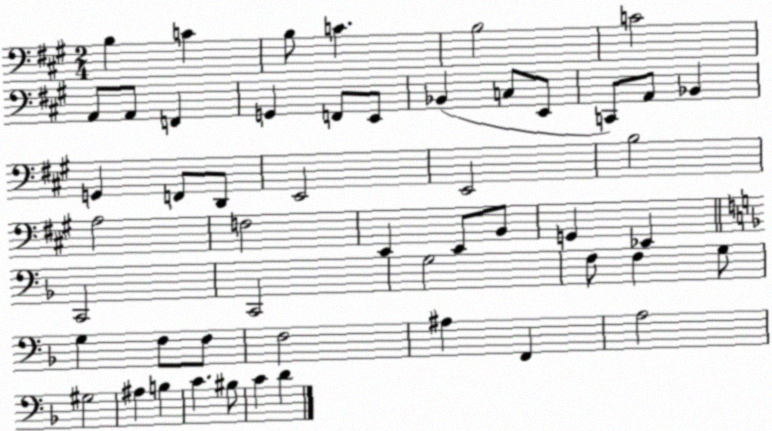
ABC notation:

X:1
T:
M:2/4
L:1/8
K:A clef=bass
B,2 =C2 | B, =C3 | B,4 | =C4 |
A,, A,, =F,,2 | =G,,2 =F,, E,, | (_B,,2 =C, E,, | =C,,) A,, _B,,2 |
=G,,2 =F,, D,, | E,,4 | E,,4 | B,4 |
A,4 | =F,4 | E,,2 E,, B,, | =G,,2 _E,,2 ||
K:F clef=bass
C,,4 | C,,4 | G,4 | F, F,2 G, |
G,2 F, F, | F,4 | ^A,2 F,,2 | A,4 |
^G,4 | ^A,2 =B,2 | C3 ^B, | C2 D2 |]